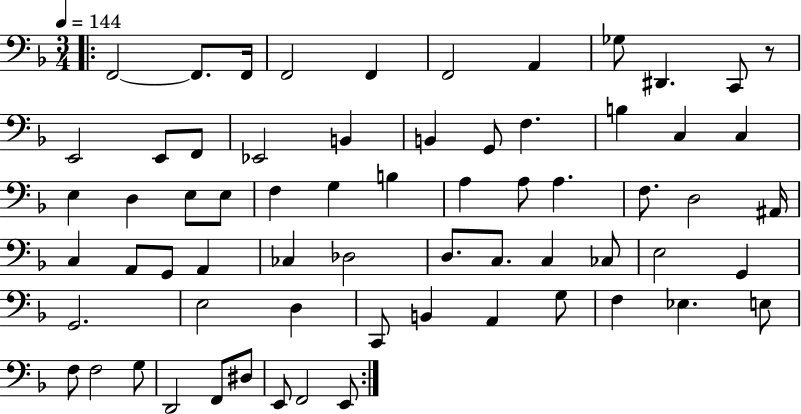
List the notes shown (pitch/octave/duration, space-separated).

F2/h F2/e. F2/s F2/h F2/q F2/h A2/q Gb3/e D#2/q. C2/e R/e E2/h E2/e F2/e Eb2/h B2/q B2/q G2/e F3/q. B3/q C3/q C3/q E3/q D3/q E3/e E3/e F3/q G3/q B3/q A3/q A3/e A3/q. F3/e. D3/h A#2/s C3/q A2/e G2/e A2/q Cb3/q Db3/h D3/e. C3/e. C3/q Cb3/e E3/h G2/q G2/h. E3/h D3/q C2/e B2/q A2/q G3/e F3/q Eb3/q. E3/e F3/e F3/h G3/e D2/h F2/e D#3/e E2/e F2/h E2/e